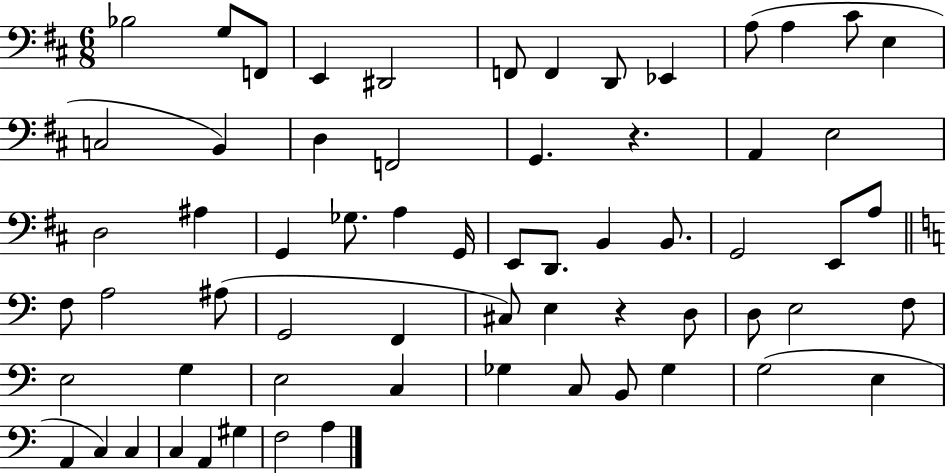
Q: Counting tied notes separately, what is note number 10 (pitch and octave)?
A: A3